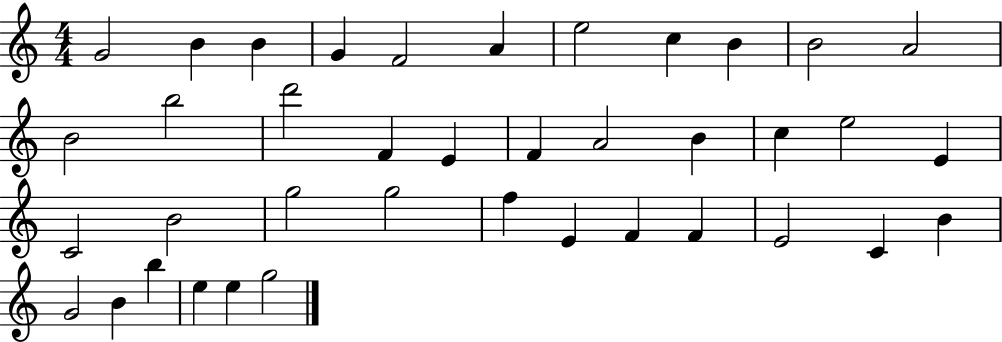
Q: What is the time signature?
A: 4/4